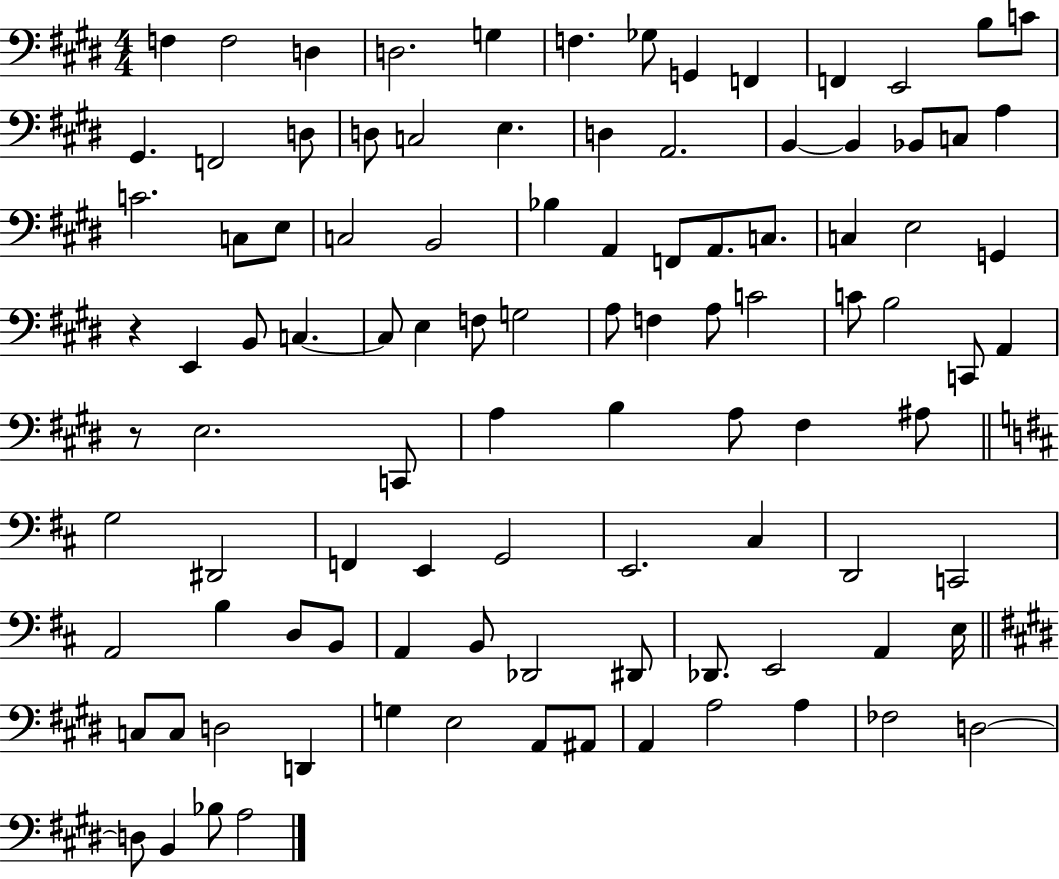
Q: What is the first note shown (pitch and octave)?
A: F3